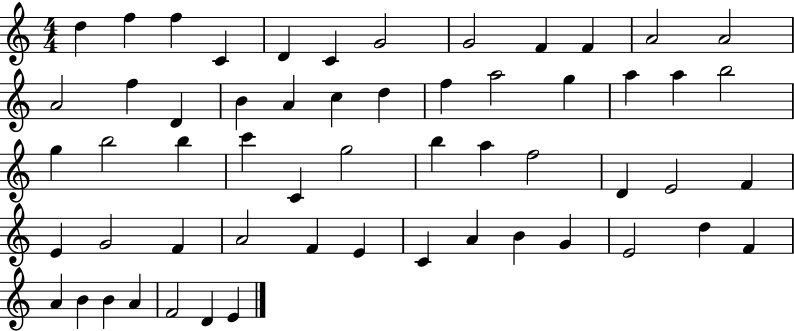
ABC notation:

X:1
T:
M:4/4
L:1/8
K:C
d2 f2 f2 C2 | D2 C2 G4 | G4 F2 F2 | A4 A4 |
A4 f2 D2 | B2 A2 c2 d2 | f2 a4 g2 | a2 a2 b4 |
g2 b4 b2 | c'2 C2 g4 | b2 a2 f4 | D2 E4 F2 |
E2 G4 F2 | A4 F2 E2 | C2 A2 B2 G2 | E4 d2 F2 |
A2 B2 B2 A2 | F4 D2 E2 |]